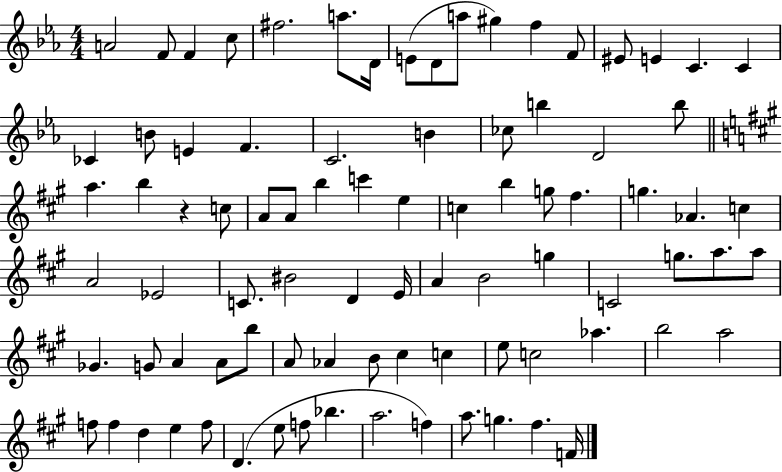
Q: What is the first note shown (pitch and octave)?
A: A4